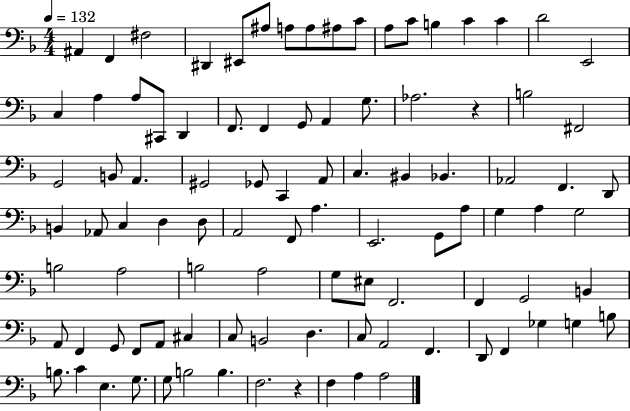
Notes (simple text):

A#2/q F2/q F#3/h D#2/q E#2/e A#3/e A3/e A3/e A#3/e C4/e A3/e C4/e B3/q C4/q C4/q D4/h E2/h C3/q A3/q A3/e C#2/e D2/q F2/e. F2/q G2/e A2/q G3/e. Ab3/h. R/q B3/h F#2/h G2/h B2/e A2/q. G#2/h Gb2/e C2/q A2/e C3/q. B#2/q Bb2/q. Ab2/h F2/q. D2/e B2/q Ab2/e C3/q D3/q D3/e A2/h F2/e A3/q. E2/h. G2/e A3/e G3/q A3/q G3/h B3/h A3/h B3/h A3/h G3/e E#3/e F2/h. F2/q G2/h B2/q A2/e F2/q G2/e F2/e A2/e C#3/q C3/e B2/h D3/q. C3/e A2/h F2/q. D2/e F2/q Gb3/q G3/q B3/e B3/e. C4/q E3/q. G3/e. G3/e B3/h B3/q. F3/h. R/q F3/q A3/q A3/h